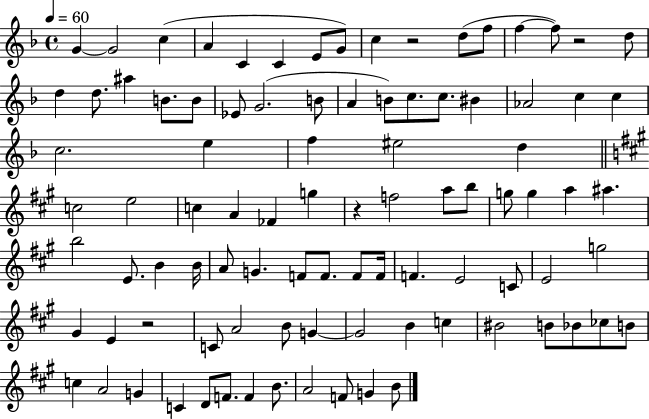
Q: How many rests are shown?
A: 4